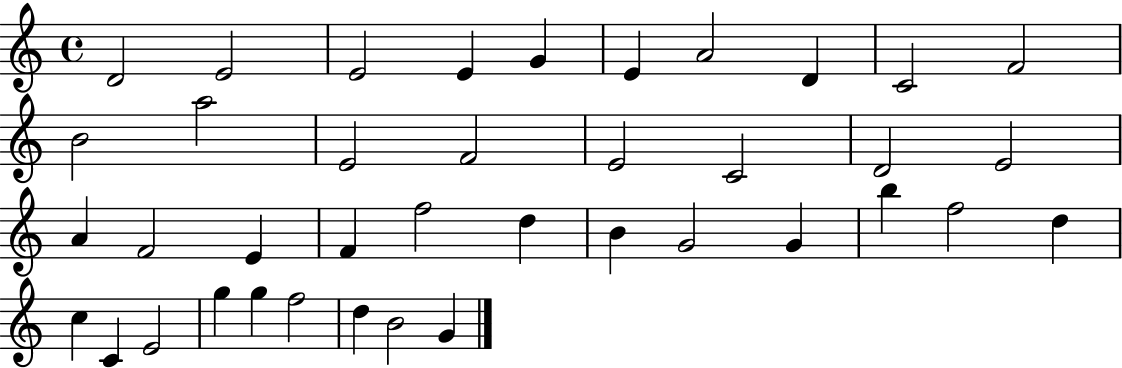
X:1
T:
M:C
L:1/8
K:C
D4 E4 | E4 E2 G2 | E2 A4 D2 | C4 F4 |
B4 a4 | E4 F4 | E4 C4 | D4 E4 |
A2 F4 E2 | F2 f4 d2 | B2 G4 G2 | b2 f4 d2 |
c2 C2 E4 | g2 g2 f4 | d2 B4 G2 |]